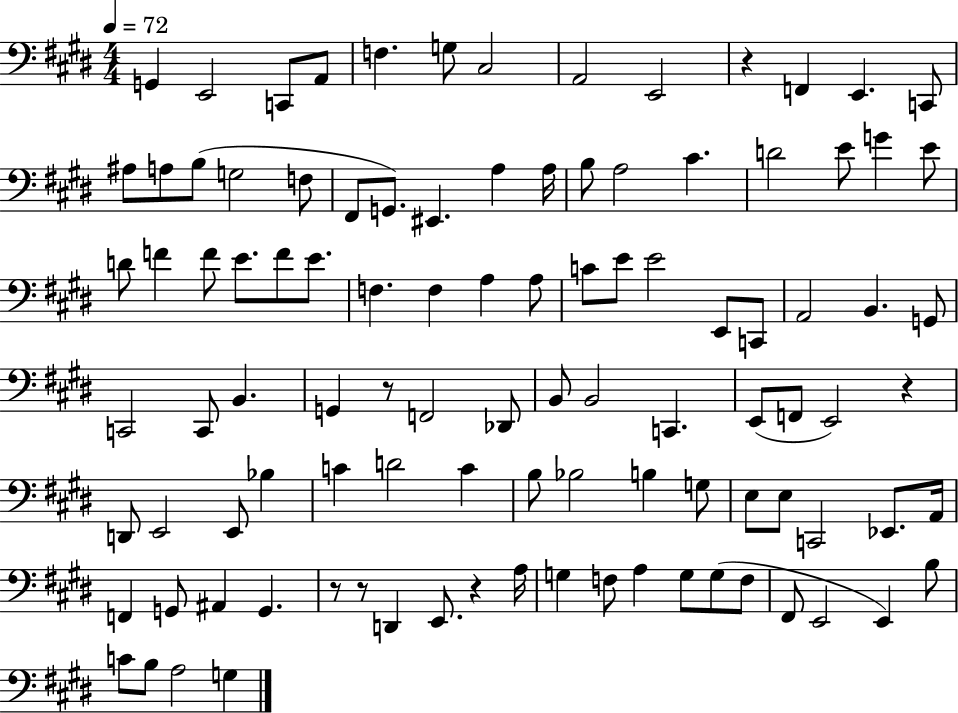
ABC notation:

X:1
T:
M:4/4
L:1/8
Q:1/4=72
K:E clef=bass
=G,,2 E,,4 =C,, A,, | =F,3 =G, C,4 | A,,4 E,,4 | z2 =F,,2 E,,3 =C,, |
^A, =A, (B, =G,4 =F, | F,, =G,,3/2) ^E,,3 A,2 A,/2 | B, A,4 C3 | =D4 E =G2 E |
=D =F2 =F E3/2 =F E3/2 | =F,3 =F,2 A,2 A, | =C E E4 E,, =C,, | A,,4 B,,3 =G,, |
=C,,4 =C,, B,,3 | =G,,2 z =F,,4 _D,, | B,, B,,4 =C,,3 | (E,, =F,, E,,4) z2 |
=D,, E,,4 E,, _B,2 | =C2 =D4 =C2 | B, _B,4 =B,2 =G, | E, E, =C,,4 _E,,3/2 A,,/2 |
=F,,2 =G,, ^A,,2 =G,,3 | z z =D,,2 E,,3/2 z2 A,/2 | =G,2 =F, A,2 =G, (=G, =F, | F,, E,,4 E,,2) B, |
=C B, A,4 =G,2 |]